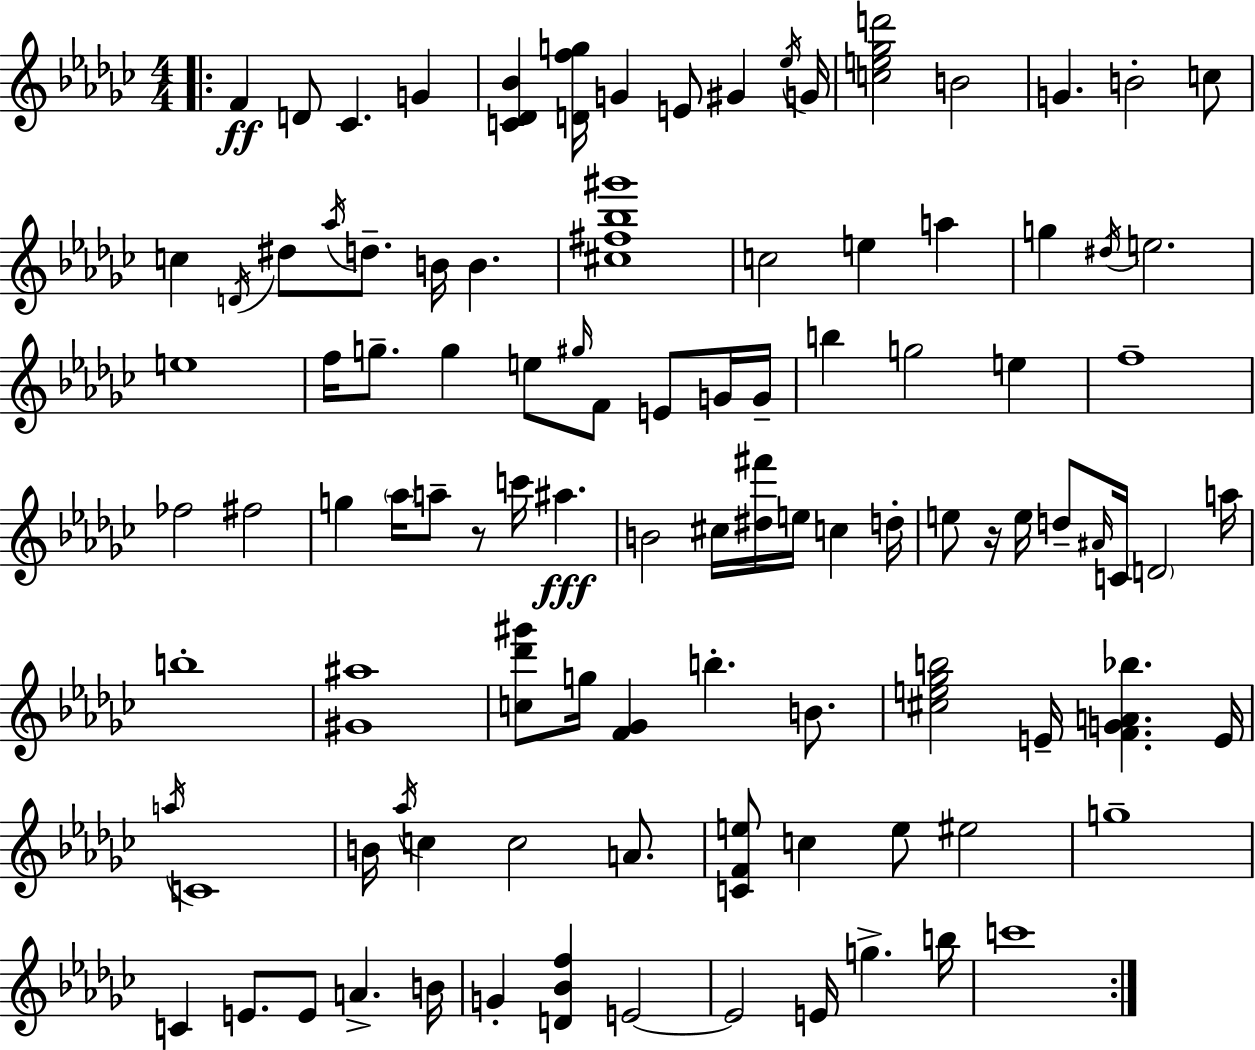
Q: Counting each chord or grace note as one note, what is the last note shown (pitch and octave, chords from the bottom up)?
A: C6